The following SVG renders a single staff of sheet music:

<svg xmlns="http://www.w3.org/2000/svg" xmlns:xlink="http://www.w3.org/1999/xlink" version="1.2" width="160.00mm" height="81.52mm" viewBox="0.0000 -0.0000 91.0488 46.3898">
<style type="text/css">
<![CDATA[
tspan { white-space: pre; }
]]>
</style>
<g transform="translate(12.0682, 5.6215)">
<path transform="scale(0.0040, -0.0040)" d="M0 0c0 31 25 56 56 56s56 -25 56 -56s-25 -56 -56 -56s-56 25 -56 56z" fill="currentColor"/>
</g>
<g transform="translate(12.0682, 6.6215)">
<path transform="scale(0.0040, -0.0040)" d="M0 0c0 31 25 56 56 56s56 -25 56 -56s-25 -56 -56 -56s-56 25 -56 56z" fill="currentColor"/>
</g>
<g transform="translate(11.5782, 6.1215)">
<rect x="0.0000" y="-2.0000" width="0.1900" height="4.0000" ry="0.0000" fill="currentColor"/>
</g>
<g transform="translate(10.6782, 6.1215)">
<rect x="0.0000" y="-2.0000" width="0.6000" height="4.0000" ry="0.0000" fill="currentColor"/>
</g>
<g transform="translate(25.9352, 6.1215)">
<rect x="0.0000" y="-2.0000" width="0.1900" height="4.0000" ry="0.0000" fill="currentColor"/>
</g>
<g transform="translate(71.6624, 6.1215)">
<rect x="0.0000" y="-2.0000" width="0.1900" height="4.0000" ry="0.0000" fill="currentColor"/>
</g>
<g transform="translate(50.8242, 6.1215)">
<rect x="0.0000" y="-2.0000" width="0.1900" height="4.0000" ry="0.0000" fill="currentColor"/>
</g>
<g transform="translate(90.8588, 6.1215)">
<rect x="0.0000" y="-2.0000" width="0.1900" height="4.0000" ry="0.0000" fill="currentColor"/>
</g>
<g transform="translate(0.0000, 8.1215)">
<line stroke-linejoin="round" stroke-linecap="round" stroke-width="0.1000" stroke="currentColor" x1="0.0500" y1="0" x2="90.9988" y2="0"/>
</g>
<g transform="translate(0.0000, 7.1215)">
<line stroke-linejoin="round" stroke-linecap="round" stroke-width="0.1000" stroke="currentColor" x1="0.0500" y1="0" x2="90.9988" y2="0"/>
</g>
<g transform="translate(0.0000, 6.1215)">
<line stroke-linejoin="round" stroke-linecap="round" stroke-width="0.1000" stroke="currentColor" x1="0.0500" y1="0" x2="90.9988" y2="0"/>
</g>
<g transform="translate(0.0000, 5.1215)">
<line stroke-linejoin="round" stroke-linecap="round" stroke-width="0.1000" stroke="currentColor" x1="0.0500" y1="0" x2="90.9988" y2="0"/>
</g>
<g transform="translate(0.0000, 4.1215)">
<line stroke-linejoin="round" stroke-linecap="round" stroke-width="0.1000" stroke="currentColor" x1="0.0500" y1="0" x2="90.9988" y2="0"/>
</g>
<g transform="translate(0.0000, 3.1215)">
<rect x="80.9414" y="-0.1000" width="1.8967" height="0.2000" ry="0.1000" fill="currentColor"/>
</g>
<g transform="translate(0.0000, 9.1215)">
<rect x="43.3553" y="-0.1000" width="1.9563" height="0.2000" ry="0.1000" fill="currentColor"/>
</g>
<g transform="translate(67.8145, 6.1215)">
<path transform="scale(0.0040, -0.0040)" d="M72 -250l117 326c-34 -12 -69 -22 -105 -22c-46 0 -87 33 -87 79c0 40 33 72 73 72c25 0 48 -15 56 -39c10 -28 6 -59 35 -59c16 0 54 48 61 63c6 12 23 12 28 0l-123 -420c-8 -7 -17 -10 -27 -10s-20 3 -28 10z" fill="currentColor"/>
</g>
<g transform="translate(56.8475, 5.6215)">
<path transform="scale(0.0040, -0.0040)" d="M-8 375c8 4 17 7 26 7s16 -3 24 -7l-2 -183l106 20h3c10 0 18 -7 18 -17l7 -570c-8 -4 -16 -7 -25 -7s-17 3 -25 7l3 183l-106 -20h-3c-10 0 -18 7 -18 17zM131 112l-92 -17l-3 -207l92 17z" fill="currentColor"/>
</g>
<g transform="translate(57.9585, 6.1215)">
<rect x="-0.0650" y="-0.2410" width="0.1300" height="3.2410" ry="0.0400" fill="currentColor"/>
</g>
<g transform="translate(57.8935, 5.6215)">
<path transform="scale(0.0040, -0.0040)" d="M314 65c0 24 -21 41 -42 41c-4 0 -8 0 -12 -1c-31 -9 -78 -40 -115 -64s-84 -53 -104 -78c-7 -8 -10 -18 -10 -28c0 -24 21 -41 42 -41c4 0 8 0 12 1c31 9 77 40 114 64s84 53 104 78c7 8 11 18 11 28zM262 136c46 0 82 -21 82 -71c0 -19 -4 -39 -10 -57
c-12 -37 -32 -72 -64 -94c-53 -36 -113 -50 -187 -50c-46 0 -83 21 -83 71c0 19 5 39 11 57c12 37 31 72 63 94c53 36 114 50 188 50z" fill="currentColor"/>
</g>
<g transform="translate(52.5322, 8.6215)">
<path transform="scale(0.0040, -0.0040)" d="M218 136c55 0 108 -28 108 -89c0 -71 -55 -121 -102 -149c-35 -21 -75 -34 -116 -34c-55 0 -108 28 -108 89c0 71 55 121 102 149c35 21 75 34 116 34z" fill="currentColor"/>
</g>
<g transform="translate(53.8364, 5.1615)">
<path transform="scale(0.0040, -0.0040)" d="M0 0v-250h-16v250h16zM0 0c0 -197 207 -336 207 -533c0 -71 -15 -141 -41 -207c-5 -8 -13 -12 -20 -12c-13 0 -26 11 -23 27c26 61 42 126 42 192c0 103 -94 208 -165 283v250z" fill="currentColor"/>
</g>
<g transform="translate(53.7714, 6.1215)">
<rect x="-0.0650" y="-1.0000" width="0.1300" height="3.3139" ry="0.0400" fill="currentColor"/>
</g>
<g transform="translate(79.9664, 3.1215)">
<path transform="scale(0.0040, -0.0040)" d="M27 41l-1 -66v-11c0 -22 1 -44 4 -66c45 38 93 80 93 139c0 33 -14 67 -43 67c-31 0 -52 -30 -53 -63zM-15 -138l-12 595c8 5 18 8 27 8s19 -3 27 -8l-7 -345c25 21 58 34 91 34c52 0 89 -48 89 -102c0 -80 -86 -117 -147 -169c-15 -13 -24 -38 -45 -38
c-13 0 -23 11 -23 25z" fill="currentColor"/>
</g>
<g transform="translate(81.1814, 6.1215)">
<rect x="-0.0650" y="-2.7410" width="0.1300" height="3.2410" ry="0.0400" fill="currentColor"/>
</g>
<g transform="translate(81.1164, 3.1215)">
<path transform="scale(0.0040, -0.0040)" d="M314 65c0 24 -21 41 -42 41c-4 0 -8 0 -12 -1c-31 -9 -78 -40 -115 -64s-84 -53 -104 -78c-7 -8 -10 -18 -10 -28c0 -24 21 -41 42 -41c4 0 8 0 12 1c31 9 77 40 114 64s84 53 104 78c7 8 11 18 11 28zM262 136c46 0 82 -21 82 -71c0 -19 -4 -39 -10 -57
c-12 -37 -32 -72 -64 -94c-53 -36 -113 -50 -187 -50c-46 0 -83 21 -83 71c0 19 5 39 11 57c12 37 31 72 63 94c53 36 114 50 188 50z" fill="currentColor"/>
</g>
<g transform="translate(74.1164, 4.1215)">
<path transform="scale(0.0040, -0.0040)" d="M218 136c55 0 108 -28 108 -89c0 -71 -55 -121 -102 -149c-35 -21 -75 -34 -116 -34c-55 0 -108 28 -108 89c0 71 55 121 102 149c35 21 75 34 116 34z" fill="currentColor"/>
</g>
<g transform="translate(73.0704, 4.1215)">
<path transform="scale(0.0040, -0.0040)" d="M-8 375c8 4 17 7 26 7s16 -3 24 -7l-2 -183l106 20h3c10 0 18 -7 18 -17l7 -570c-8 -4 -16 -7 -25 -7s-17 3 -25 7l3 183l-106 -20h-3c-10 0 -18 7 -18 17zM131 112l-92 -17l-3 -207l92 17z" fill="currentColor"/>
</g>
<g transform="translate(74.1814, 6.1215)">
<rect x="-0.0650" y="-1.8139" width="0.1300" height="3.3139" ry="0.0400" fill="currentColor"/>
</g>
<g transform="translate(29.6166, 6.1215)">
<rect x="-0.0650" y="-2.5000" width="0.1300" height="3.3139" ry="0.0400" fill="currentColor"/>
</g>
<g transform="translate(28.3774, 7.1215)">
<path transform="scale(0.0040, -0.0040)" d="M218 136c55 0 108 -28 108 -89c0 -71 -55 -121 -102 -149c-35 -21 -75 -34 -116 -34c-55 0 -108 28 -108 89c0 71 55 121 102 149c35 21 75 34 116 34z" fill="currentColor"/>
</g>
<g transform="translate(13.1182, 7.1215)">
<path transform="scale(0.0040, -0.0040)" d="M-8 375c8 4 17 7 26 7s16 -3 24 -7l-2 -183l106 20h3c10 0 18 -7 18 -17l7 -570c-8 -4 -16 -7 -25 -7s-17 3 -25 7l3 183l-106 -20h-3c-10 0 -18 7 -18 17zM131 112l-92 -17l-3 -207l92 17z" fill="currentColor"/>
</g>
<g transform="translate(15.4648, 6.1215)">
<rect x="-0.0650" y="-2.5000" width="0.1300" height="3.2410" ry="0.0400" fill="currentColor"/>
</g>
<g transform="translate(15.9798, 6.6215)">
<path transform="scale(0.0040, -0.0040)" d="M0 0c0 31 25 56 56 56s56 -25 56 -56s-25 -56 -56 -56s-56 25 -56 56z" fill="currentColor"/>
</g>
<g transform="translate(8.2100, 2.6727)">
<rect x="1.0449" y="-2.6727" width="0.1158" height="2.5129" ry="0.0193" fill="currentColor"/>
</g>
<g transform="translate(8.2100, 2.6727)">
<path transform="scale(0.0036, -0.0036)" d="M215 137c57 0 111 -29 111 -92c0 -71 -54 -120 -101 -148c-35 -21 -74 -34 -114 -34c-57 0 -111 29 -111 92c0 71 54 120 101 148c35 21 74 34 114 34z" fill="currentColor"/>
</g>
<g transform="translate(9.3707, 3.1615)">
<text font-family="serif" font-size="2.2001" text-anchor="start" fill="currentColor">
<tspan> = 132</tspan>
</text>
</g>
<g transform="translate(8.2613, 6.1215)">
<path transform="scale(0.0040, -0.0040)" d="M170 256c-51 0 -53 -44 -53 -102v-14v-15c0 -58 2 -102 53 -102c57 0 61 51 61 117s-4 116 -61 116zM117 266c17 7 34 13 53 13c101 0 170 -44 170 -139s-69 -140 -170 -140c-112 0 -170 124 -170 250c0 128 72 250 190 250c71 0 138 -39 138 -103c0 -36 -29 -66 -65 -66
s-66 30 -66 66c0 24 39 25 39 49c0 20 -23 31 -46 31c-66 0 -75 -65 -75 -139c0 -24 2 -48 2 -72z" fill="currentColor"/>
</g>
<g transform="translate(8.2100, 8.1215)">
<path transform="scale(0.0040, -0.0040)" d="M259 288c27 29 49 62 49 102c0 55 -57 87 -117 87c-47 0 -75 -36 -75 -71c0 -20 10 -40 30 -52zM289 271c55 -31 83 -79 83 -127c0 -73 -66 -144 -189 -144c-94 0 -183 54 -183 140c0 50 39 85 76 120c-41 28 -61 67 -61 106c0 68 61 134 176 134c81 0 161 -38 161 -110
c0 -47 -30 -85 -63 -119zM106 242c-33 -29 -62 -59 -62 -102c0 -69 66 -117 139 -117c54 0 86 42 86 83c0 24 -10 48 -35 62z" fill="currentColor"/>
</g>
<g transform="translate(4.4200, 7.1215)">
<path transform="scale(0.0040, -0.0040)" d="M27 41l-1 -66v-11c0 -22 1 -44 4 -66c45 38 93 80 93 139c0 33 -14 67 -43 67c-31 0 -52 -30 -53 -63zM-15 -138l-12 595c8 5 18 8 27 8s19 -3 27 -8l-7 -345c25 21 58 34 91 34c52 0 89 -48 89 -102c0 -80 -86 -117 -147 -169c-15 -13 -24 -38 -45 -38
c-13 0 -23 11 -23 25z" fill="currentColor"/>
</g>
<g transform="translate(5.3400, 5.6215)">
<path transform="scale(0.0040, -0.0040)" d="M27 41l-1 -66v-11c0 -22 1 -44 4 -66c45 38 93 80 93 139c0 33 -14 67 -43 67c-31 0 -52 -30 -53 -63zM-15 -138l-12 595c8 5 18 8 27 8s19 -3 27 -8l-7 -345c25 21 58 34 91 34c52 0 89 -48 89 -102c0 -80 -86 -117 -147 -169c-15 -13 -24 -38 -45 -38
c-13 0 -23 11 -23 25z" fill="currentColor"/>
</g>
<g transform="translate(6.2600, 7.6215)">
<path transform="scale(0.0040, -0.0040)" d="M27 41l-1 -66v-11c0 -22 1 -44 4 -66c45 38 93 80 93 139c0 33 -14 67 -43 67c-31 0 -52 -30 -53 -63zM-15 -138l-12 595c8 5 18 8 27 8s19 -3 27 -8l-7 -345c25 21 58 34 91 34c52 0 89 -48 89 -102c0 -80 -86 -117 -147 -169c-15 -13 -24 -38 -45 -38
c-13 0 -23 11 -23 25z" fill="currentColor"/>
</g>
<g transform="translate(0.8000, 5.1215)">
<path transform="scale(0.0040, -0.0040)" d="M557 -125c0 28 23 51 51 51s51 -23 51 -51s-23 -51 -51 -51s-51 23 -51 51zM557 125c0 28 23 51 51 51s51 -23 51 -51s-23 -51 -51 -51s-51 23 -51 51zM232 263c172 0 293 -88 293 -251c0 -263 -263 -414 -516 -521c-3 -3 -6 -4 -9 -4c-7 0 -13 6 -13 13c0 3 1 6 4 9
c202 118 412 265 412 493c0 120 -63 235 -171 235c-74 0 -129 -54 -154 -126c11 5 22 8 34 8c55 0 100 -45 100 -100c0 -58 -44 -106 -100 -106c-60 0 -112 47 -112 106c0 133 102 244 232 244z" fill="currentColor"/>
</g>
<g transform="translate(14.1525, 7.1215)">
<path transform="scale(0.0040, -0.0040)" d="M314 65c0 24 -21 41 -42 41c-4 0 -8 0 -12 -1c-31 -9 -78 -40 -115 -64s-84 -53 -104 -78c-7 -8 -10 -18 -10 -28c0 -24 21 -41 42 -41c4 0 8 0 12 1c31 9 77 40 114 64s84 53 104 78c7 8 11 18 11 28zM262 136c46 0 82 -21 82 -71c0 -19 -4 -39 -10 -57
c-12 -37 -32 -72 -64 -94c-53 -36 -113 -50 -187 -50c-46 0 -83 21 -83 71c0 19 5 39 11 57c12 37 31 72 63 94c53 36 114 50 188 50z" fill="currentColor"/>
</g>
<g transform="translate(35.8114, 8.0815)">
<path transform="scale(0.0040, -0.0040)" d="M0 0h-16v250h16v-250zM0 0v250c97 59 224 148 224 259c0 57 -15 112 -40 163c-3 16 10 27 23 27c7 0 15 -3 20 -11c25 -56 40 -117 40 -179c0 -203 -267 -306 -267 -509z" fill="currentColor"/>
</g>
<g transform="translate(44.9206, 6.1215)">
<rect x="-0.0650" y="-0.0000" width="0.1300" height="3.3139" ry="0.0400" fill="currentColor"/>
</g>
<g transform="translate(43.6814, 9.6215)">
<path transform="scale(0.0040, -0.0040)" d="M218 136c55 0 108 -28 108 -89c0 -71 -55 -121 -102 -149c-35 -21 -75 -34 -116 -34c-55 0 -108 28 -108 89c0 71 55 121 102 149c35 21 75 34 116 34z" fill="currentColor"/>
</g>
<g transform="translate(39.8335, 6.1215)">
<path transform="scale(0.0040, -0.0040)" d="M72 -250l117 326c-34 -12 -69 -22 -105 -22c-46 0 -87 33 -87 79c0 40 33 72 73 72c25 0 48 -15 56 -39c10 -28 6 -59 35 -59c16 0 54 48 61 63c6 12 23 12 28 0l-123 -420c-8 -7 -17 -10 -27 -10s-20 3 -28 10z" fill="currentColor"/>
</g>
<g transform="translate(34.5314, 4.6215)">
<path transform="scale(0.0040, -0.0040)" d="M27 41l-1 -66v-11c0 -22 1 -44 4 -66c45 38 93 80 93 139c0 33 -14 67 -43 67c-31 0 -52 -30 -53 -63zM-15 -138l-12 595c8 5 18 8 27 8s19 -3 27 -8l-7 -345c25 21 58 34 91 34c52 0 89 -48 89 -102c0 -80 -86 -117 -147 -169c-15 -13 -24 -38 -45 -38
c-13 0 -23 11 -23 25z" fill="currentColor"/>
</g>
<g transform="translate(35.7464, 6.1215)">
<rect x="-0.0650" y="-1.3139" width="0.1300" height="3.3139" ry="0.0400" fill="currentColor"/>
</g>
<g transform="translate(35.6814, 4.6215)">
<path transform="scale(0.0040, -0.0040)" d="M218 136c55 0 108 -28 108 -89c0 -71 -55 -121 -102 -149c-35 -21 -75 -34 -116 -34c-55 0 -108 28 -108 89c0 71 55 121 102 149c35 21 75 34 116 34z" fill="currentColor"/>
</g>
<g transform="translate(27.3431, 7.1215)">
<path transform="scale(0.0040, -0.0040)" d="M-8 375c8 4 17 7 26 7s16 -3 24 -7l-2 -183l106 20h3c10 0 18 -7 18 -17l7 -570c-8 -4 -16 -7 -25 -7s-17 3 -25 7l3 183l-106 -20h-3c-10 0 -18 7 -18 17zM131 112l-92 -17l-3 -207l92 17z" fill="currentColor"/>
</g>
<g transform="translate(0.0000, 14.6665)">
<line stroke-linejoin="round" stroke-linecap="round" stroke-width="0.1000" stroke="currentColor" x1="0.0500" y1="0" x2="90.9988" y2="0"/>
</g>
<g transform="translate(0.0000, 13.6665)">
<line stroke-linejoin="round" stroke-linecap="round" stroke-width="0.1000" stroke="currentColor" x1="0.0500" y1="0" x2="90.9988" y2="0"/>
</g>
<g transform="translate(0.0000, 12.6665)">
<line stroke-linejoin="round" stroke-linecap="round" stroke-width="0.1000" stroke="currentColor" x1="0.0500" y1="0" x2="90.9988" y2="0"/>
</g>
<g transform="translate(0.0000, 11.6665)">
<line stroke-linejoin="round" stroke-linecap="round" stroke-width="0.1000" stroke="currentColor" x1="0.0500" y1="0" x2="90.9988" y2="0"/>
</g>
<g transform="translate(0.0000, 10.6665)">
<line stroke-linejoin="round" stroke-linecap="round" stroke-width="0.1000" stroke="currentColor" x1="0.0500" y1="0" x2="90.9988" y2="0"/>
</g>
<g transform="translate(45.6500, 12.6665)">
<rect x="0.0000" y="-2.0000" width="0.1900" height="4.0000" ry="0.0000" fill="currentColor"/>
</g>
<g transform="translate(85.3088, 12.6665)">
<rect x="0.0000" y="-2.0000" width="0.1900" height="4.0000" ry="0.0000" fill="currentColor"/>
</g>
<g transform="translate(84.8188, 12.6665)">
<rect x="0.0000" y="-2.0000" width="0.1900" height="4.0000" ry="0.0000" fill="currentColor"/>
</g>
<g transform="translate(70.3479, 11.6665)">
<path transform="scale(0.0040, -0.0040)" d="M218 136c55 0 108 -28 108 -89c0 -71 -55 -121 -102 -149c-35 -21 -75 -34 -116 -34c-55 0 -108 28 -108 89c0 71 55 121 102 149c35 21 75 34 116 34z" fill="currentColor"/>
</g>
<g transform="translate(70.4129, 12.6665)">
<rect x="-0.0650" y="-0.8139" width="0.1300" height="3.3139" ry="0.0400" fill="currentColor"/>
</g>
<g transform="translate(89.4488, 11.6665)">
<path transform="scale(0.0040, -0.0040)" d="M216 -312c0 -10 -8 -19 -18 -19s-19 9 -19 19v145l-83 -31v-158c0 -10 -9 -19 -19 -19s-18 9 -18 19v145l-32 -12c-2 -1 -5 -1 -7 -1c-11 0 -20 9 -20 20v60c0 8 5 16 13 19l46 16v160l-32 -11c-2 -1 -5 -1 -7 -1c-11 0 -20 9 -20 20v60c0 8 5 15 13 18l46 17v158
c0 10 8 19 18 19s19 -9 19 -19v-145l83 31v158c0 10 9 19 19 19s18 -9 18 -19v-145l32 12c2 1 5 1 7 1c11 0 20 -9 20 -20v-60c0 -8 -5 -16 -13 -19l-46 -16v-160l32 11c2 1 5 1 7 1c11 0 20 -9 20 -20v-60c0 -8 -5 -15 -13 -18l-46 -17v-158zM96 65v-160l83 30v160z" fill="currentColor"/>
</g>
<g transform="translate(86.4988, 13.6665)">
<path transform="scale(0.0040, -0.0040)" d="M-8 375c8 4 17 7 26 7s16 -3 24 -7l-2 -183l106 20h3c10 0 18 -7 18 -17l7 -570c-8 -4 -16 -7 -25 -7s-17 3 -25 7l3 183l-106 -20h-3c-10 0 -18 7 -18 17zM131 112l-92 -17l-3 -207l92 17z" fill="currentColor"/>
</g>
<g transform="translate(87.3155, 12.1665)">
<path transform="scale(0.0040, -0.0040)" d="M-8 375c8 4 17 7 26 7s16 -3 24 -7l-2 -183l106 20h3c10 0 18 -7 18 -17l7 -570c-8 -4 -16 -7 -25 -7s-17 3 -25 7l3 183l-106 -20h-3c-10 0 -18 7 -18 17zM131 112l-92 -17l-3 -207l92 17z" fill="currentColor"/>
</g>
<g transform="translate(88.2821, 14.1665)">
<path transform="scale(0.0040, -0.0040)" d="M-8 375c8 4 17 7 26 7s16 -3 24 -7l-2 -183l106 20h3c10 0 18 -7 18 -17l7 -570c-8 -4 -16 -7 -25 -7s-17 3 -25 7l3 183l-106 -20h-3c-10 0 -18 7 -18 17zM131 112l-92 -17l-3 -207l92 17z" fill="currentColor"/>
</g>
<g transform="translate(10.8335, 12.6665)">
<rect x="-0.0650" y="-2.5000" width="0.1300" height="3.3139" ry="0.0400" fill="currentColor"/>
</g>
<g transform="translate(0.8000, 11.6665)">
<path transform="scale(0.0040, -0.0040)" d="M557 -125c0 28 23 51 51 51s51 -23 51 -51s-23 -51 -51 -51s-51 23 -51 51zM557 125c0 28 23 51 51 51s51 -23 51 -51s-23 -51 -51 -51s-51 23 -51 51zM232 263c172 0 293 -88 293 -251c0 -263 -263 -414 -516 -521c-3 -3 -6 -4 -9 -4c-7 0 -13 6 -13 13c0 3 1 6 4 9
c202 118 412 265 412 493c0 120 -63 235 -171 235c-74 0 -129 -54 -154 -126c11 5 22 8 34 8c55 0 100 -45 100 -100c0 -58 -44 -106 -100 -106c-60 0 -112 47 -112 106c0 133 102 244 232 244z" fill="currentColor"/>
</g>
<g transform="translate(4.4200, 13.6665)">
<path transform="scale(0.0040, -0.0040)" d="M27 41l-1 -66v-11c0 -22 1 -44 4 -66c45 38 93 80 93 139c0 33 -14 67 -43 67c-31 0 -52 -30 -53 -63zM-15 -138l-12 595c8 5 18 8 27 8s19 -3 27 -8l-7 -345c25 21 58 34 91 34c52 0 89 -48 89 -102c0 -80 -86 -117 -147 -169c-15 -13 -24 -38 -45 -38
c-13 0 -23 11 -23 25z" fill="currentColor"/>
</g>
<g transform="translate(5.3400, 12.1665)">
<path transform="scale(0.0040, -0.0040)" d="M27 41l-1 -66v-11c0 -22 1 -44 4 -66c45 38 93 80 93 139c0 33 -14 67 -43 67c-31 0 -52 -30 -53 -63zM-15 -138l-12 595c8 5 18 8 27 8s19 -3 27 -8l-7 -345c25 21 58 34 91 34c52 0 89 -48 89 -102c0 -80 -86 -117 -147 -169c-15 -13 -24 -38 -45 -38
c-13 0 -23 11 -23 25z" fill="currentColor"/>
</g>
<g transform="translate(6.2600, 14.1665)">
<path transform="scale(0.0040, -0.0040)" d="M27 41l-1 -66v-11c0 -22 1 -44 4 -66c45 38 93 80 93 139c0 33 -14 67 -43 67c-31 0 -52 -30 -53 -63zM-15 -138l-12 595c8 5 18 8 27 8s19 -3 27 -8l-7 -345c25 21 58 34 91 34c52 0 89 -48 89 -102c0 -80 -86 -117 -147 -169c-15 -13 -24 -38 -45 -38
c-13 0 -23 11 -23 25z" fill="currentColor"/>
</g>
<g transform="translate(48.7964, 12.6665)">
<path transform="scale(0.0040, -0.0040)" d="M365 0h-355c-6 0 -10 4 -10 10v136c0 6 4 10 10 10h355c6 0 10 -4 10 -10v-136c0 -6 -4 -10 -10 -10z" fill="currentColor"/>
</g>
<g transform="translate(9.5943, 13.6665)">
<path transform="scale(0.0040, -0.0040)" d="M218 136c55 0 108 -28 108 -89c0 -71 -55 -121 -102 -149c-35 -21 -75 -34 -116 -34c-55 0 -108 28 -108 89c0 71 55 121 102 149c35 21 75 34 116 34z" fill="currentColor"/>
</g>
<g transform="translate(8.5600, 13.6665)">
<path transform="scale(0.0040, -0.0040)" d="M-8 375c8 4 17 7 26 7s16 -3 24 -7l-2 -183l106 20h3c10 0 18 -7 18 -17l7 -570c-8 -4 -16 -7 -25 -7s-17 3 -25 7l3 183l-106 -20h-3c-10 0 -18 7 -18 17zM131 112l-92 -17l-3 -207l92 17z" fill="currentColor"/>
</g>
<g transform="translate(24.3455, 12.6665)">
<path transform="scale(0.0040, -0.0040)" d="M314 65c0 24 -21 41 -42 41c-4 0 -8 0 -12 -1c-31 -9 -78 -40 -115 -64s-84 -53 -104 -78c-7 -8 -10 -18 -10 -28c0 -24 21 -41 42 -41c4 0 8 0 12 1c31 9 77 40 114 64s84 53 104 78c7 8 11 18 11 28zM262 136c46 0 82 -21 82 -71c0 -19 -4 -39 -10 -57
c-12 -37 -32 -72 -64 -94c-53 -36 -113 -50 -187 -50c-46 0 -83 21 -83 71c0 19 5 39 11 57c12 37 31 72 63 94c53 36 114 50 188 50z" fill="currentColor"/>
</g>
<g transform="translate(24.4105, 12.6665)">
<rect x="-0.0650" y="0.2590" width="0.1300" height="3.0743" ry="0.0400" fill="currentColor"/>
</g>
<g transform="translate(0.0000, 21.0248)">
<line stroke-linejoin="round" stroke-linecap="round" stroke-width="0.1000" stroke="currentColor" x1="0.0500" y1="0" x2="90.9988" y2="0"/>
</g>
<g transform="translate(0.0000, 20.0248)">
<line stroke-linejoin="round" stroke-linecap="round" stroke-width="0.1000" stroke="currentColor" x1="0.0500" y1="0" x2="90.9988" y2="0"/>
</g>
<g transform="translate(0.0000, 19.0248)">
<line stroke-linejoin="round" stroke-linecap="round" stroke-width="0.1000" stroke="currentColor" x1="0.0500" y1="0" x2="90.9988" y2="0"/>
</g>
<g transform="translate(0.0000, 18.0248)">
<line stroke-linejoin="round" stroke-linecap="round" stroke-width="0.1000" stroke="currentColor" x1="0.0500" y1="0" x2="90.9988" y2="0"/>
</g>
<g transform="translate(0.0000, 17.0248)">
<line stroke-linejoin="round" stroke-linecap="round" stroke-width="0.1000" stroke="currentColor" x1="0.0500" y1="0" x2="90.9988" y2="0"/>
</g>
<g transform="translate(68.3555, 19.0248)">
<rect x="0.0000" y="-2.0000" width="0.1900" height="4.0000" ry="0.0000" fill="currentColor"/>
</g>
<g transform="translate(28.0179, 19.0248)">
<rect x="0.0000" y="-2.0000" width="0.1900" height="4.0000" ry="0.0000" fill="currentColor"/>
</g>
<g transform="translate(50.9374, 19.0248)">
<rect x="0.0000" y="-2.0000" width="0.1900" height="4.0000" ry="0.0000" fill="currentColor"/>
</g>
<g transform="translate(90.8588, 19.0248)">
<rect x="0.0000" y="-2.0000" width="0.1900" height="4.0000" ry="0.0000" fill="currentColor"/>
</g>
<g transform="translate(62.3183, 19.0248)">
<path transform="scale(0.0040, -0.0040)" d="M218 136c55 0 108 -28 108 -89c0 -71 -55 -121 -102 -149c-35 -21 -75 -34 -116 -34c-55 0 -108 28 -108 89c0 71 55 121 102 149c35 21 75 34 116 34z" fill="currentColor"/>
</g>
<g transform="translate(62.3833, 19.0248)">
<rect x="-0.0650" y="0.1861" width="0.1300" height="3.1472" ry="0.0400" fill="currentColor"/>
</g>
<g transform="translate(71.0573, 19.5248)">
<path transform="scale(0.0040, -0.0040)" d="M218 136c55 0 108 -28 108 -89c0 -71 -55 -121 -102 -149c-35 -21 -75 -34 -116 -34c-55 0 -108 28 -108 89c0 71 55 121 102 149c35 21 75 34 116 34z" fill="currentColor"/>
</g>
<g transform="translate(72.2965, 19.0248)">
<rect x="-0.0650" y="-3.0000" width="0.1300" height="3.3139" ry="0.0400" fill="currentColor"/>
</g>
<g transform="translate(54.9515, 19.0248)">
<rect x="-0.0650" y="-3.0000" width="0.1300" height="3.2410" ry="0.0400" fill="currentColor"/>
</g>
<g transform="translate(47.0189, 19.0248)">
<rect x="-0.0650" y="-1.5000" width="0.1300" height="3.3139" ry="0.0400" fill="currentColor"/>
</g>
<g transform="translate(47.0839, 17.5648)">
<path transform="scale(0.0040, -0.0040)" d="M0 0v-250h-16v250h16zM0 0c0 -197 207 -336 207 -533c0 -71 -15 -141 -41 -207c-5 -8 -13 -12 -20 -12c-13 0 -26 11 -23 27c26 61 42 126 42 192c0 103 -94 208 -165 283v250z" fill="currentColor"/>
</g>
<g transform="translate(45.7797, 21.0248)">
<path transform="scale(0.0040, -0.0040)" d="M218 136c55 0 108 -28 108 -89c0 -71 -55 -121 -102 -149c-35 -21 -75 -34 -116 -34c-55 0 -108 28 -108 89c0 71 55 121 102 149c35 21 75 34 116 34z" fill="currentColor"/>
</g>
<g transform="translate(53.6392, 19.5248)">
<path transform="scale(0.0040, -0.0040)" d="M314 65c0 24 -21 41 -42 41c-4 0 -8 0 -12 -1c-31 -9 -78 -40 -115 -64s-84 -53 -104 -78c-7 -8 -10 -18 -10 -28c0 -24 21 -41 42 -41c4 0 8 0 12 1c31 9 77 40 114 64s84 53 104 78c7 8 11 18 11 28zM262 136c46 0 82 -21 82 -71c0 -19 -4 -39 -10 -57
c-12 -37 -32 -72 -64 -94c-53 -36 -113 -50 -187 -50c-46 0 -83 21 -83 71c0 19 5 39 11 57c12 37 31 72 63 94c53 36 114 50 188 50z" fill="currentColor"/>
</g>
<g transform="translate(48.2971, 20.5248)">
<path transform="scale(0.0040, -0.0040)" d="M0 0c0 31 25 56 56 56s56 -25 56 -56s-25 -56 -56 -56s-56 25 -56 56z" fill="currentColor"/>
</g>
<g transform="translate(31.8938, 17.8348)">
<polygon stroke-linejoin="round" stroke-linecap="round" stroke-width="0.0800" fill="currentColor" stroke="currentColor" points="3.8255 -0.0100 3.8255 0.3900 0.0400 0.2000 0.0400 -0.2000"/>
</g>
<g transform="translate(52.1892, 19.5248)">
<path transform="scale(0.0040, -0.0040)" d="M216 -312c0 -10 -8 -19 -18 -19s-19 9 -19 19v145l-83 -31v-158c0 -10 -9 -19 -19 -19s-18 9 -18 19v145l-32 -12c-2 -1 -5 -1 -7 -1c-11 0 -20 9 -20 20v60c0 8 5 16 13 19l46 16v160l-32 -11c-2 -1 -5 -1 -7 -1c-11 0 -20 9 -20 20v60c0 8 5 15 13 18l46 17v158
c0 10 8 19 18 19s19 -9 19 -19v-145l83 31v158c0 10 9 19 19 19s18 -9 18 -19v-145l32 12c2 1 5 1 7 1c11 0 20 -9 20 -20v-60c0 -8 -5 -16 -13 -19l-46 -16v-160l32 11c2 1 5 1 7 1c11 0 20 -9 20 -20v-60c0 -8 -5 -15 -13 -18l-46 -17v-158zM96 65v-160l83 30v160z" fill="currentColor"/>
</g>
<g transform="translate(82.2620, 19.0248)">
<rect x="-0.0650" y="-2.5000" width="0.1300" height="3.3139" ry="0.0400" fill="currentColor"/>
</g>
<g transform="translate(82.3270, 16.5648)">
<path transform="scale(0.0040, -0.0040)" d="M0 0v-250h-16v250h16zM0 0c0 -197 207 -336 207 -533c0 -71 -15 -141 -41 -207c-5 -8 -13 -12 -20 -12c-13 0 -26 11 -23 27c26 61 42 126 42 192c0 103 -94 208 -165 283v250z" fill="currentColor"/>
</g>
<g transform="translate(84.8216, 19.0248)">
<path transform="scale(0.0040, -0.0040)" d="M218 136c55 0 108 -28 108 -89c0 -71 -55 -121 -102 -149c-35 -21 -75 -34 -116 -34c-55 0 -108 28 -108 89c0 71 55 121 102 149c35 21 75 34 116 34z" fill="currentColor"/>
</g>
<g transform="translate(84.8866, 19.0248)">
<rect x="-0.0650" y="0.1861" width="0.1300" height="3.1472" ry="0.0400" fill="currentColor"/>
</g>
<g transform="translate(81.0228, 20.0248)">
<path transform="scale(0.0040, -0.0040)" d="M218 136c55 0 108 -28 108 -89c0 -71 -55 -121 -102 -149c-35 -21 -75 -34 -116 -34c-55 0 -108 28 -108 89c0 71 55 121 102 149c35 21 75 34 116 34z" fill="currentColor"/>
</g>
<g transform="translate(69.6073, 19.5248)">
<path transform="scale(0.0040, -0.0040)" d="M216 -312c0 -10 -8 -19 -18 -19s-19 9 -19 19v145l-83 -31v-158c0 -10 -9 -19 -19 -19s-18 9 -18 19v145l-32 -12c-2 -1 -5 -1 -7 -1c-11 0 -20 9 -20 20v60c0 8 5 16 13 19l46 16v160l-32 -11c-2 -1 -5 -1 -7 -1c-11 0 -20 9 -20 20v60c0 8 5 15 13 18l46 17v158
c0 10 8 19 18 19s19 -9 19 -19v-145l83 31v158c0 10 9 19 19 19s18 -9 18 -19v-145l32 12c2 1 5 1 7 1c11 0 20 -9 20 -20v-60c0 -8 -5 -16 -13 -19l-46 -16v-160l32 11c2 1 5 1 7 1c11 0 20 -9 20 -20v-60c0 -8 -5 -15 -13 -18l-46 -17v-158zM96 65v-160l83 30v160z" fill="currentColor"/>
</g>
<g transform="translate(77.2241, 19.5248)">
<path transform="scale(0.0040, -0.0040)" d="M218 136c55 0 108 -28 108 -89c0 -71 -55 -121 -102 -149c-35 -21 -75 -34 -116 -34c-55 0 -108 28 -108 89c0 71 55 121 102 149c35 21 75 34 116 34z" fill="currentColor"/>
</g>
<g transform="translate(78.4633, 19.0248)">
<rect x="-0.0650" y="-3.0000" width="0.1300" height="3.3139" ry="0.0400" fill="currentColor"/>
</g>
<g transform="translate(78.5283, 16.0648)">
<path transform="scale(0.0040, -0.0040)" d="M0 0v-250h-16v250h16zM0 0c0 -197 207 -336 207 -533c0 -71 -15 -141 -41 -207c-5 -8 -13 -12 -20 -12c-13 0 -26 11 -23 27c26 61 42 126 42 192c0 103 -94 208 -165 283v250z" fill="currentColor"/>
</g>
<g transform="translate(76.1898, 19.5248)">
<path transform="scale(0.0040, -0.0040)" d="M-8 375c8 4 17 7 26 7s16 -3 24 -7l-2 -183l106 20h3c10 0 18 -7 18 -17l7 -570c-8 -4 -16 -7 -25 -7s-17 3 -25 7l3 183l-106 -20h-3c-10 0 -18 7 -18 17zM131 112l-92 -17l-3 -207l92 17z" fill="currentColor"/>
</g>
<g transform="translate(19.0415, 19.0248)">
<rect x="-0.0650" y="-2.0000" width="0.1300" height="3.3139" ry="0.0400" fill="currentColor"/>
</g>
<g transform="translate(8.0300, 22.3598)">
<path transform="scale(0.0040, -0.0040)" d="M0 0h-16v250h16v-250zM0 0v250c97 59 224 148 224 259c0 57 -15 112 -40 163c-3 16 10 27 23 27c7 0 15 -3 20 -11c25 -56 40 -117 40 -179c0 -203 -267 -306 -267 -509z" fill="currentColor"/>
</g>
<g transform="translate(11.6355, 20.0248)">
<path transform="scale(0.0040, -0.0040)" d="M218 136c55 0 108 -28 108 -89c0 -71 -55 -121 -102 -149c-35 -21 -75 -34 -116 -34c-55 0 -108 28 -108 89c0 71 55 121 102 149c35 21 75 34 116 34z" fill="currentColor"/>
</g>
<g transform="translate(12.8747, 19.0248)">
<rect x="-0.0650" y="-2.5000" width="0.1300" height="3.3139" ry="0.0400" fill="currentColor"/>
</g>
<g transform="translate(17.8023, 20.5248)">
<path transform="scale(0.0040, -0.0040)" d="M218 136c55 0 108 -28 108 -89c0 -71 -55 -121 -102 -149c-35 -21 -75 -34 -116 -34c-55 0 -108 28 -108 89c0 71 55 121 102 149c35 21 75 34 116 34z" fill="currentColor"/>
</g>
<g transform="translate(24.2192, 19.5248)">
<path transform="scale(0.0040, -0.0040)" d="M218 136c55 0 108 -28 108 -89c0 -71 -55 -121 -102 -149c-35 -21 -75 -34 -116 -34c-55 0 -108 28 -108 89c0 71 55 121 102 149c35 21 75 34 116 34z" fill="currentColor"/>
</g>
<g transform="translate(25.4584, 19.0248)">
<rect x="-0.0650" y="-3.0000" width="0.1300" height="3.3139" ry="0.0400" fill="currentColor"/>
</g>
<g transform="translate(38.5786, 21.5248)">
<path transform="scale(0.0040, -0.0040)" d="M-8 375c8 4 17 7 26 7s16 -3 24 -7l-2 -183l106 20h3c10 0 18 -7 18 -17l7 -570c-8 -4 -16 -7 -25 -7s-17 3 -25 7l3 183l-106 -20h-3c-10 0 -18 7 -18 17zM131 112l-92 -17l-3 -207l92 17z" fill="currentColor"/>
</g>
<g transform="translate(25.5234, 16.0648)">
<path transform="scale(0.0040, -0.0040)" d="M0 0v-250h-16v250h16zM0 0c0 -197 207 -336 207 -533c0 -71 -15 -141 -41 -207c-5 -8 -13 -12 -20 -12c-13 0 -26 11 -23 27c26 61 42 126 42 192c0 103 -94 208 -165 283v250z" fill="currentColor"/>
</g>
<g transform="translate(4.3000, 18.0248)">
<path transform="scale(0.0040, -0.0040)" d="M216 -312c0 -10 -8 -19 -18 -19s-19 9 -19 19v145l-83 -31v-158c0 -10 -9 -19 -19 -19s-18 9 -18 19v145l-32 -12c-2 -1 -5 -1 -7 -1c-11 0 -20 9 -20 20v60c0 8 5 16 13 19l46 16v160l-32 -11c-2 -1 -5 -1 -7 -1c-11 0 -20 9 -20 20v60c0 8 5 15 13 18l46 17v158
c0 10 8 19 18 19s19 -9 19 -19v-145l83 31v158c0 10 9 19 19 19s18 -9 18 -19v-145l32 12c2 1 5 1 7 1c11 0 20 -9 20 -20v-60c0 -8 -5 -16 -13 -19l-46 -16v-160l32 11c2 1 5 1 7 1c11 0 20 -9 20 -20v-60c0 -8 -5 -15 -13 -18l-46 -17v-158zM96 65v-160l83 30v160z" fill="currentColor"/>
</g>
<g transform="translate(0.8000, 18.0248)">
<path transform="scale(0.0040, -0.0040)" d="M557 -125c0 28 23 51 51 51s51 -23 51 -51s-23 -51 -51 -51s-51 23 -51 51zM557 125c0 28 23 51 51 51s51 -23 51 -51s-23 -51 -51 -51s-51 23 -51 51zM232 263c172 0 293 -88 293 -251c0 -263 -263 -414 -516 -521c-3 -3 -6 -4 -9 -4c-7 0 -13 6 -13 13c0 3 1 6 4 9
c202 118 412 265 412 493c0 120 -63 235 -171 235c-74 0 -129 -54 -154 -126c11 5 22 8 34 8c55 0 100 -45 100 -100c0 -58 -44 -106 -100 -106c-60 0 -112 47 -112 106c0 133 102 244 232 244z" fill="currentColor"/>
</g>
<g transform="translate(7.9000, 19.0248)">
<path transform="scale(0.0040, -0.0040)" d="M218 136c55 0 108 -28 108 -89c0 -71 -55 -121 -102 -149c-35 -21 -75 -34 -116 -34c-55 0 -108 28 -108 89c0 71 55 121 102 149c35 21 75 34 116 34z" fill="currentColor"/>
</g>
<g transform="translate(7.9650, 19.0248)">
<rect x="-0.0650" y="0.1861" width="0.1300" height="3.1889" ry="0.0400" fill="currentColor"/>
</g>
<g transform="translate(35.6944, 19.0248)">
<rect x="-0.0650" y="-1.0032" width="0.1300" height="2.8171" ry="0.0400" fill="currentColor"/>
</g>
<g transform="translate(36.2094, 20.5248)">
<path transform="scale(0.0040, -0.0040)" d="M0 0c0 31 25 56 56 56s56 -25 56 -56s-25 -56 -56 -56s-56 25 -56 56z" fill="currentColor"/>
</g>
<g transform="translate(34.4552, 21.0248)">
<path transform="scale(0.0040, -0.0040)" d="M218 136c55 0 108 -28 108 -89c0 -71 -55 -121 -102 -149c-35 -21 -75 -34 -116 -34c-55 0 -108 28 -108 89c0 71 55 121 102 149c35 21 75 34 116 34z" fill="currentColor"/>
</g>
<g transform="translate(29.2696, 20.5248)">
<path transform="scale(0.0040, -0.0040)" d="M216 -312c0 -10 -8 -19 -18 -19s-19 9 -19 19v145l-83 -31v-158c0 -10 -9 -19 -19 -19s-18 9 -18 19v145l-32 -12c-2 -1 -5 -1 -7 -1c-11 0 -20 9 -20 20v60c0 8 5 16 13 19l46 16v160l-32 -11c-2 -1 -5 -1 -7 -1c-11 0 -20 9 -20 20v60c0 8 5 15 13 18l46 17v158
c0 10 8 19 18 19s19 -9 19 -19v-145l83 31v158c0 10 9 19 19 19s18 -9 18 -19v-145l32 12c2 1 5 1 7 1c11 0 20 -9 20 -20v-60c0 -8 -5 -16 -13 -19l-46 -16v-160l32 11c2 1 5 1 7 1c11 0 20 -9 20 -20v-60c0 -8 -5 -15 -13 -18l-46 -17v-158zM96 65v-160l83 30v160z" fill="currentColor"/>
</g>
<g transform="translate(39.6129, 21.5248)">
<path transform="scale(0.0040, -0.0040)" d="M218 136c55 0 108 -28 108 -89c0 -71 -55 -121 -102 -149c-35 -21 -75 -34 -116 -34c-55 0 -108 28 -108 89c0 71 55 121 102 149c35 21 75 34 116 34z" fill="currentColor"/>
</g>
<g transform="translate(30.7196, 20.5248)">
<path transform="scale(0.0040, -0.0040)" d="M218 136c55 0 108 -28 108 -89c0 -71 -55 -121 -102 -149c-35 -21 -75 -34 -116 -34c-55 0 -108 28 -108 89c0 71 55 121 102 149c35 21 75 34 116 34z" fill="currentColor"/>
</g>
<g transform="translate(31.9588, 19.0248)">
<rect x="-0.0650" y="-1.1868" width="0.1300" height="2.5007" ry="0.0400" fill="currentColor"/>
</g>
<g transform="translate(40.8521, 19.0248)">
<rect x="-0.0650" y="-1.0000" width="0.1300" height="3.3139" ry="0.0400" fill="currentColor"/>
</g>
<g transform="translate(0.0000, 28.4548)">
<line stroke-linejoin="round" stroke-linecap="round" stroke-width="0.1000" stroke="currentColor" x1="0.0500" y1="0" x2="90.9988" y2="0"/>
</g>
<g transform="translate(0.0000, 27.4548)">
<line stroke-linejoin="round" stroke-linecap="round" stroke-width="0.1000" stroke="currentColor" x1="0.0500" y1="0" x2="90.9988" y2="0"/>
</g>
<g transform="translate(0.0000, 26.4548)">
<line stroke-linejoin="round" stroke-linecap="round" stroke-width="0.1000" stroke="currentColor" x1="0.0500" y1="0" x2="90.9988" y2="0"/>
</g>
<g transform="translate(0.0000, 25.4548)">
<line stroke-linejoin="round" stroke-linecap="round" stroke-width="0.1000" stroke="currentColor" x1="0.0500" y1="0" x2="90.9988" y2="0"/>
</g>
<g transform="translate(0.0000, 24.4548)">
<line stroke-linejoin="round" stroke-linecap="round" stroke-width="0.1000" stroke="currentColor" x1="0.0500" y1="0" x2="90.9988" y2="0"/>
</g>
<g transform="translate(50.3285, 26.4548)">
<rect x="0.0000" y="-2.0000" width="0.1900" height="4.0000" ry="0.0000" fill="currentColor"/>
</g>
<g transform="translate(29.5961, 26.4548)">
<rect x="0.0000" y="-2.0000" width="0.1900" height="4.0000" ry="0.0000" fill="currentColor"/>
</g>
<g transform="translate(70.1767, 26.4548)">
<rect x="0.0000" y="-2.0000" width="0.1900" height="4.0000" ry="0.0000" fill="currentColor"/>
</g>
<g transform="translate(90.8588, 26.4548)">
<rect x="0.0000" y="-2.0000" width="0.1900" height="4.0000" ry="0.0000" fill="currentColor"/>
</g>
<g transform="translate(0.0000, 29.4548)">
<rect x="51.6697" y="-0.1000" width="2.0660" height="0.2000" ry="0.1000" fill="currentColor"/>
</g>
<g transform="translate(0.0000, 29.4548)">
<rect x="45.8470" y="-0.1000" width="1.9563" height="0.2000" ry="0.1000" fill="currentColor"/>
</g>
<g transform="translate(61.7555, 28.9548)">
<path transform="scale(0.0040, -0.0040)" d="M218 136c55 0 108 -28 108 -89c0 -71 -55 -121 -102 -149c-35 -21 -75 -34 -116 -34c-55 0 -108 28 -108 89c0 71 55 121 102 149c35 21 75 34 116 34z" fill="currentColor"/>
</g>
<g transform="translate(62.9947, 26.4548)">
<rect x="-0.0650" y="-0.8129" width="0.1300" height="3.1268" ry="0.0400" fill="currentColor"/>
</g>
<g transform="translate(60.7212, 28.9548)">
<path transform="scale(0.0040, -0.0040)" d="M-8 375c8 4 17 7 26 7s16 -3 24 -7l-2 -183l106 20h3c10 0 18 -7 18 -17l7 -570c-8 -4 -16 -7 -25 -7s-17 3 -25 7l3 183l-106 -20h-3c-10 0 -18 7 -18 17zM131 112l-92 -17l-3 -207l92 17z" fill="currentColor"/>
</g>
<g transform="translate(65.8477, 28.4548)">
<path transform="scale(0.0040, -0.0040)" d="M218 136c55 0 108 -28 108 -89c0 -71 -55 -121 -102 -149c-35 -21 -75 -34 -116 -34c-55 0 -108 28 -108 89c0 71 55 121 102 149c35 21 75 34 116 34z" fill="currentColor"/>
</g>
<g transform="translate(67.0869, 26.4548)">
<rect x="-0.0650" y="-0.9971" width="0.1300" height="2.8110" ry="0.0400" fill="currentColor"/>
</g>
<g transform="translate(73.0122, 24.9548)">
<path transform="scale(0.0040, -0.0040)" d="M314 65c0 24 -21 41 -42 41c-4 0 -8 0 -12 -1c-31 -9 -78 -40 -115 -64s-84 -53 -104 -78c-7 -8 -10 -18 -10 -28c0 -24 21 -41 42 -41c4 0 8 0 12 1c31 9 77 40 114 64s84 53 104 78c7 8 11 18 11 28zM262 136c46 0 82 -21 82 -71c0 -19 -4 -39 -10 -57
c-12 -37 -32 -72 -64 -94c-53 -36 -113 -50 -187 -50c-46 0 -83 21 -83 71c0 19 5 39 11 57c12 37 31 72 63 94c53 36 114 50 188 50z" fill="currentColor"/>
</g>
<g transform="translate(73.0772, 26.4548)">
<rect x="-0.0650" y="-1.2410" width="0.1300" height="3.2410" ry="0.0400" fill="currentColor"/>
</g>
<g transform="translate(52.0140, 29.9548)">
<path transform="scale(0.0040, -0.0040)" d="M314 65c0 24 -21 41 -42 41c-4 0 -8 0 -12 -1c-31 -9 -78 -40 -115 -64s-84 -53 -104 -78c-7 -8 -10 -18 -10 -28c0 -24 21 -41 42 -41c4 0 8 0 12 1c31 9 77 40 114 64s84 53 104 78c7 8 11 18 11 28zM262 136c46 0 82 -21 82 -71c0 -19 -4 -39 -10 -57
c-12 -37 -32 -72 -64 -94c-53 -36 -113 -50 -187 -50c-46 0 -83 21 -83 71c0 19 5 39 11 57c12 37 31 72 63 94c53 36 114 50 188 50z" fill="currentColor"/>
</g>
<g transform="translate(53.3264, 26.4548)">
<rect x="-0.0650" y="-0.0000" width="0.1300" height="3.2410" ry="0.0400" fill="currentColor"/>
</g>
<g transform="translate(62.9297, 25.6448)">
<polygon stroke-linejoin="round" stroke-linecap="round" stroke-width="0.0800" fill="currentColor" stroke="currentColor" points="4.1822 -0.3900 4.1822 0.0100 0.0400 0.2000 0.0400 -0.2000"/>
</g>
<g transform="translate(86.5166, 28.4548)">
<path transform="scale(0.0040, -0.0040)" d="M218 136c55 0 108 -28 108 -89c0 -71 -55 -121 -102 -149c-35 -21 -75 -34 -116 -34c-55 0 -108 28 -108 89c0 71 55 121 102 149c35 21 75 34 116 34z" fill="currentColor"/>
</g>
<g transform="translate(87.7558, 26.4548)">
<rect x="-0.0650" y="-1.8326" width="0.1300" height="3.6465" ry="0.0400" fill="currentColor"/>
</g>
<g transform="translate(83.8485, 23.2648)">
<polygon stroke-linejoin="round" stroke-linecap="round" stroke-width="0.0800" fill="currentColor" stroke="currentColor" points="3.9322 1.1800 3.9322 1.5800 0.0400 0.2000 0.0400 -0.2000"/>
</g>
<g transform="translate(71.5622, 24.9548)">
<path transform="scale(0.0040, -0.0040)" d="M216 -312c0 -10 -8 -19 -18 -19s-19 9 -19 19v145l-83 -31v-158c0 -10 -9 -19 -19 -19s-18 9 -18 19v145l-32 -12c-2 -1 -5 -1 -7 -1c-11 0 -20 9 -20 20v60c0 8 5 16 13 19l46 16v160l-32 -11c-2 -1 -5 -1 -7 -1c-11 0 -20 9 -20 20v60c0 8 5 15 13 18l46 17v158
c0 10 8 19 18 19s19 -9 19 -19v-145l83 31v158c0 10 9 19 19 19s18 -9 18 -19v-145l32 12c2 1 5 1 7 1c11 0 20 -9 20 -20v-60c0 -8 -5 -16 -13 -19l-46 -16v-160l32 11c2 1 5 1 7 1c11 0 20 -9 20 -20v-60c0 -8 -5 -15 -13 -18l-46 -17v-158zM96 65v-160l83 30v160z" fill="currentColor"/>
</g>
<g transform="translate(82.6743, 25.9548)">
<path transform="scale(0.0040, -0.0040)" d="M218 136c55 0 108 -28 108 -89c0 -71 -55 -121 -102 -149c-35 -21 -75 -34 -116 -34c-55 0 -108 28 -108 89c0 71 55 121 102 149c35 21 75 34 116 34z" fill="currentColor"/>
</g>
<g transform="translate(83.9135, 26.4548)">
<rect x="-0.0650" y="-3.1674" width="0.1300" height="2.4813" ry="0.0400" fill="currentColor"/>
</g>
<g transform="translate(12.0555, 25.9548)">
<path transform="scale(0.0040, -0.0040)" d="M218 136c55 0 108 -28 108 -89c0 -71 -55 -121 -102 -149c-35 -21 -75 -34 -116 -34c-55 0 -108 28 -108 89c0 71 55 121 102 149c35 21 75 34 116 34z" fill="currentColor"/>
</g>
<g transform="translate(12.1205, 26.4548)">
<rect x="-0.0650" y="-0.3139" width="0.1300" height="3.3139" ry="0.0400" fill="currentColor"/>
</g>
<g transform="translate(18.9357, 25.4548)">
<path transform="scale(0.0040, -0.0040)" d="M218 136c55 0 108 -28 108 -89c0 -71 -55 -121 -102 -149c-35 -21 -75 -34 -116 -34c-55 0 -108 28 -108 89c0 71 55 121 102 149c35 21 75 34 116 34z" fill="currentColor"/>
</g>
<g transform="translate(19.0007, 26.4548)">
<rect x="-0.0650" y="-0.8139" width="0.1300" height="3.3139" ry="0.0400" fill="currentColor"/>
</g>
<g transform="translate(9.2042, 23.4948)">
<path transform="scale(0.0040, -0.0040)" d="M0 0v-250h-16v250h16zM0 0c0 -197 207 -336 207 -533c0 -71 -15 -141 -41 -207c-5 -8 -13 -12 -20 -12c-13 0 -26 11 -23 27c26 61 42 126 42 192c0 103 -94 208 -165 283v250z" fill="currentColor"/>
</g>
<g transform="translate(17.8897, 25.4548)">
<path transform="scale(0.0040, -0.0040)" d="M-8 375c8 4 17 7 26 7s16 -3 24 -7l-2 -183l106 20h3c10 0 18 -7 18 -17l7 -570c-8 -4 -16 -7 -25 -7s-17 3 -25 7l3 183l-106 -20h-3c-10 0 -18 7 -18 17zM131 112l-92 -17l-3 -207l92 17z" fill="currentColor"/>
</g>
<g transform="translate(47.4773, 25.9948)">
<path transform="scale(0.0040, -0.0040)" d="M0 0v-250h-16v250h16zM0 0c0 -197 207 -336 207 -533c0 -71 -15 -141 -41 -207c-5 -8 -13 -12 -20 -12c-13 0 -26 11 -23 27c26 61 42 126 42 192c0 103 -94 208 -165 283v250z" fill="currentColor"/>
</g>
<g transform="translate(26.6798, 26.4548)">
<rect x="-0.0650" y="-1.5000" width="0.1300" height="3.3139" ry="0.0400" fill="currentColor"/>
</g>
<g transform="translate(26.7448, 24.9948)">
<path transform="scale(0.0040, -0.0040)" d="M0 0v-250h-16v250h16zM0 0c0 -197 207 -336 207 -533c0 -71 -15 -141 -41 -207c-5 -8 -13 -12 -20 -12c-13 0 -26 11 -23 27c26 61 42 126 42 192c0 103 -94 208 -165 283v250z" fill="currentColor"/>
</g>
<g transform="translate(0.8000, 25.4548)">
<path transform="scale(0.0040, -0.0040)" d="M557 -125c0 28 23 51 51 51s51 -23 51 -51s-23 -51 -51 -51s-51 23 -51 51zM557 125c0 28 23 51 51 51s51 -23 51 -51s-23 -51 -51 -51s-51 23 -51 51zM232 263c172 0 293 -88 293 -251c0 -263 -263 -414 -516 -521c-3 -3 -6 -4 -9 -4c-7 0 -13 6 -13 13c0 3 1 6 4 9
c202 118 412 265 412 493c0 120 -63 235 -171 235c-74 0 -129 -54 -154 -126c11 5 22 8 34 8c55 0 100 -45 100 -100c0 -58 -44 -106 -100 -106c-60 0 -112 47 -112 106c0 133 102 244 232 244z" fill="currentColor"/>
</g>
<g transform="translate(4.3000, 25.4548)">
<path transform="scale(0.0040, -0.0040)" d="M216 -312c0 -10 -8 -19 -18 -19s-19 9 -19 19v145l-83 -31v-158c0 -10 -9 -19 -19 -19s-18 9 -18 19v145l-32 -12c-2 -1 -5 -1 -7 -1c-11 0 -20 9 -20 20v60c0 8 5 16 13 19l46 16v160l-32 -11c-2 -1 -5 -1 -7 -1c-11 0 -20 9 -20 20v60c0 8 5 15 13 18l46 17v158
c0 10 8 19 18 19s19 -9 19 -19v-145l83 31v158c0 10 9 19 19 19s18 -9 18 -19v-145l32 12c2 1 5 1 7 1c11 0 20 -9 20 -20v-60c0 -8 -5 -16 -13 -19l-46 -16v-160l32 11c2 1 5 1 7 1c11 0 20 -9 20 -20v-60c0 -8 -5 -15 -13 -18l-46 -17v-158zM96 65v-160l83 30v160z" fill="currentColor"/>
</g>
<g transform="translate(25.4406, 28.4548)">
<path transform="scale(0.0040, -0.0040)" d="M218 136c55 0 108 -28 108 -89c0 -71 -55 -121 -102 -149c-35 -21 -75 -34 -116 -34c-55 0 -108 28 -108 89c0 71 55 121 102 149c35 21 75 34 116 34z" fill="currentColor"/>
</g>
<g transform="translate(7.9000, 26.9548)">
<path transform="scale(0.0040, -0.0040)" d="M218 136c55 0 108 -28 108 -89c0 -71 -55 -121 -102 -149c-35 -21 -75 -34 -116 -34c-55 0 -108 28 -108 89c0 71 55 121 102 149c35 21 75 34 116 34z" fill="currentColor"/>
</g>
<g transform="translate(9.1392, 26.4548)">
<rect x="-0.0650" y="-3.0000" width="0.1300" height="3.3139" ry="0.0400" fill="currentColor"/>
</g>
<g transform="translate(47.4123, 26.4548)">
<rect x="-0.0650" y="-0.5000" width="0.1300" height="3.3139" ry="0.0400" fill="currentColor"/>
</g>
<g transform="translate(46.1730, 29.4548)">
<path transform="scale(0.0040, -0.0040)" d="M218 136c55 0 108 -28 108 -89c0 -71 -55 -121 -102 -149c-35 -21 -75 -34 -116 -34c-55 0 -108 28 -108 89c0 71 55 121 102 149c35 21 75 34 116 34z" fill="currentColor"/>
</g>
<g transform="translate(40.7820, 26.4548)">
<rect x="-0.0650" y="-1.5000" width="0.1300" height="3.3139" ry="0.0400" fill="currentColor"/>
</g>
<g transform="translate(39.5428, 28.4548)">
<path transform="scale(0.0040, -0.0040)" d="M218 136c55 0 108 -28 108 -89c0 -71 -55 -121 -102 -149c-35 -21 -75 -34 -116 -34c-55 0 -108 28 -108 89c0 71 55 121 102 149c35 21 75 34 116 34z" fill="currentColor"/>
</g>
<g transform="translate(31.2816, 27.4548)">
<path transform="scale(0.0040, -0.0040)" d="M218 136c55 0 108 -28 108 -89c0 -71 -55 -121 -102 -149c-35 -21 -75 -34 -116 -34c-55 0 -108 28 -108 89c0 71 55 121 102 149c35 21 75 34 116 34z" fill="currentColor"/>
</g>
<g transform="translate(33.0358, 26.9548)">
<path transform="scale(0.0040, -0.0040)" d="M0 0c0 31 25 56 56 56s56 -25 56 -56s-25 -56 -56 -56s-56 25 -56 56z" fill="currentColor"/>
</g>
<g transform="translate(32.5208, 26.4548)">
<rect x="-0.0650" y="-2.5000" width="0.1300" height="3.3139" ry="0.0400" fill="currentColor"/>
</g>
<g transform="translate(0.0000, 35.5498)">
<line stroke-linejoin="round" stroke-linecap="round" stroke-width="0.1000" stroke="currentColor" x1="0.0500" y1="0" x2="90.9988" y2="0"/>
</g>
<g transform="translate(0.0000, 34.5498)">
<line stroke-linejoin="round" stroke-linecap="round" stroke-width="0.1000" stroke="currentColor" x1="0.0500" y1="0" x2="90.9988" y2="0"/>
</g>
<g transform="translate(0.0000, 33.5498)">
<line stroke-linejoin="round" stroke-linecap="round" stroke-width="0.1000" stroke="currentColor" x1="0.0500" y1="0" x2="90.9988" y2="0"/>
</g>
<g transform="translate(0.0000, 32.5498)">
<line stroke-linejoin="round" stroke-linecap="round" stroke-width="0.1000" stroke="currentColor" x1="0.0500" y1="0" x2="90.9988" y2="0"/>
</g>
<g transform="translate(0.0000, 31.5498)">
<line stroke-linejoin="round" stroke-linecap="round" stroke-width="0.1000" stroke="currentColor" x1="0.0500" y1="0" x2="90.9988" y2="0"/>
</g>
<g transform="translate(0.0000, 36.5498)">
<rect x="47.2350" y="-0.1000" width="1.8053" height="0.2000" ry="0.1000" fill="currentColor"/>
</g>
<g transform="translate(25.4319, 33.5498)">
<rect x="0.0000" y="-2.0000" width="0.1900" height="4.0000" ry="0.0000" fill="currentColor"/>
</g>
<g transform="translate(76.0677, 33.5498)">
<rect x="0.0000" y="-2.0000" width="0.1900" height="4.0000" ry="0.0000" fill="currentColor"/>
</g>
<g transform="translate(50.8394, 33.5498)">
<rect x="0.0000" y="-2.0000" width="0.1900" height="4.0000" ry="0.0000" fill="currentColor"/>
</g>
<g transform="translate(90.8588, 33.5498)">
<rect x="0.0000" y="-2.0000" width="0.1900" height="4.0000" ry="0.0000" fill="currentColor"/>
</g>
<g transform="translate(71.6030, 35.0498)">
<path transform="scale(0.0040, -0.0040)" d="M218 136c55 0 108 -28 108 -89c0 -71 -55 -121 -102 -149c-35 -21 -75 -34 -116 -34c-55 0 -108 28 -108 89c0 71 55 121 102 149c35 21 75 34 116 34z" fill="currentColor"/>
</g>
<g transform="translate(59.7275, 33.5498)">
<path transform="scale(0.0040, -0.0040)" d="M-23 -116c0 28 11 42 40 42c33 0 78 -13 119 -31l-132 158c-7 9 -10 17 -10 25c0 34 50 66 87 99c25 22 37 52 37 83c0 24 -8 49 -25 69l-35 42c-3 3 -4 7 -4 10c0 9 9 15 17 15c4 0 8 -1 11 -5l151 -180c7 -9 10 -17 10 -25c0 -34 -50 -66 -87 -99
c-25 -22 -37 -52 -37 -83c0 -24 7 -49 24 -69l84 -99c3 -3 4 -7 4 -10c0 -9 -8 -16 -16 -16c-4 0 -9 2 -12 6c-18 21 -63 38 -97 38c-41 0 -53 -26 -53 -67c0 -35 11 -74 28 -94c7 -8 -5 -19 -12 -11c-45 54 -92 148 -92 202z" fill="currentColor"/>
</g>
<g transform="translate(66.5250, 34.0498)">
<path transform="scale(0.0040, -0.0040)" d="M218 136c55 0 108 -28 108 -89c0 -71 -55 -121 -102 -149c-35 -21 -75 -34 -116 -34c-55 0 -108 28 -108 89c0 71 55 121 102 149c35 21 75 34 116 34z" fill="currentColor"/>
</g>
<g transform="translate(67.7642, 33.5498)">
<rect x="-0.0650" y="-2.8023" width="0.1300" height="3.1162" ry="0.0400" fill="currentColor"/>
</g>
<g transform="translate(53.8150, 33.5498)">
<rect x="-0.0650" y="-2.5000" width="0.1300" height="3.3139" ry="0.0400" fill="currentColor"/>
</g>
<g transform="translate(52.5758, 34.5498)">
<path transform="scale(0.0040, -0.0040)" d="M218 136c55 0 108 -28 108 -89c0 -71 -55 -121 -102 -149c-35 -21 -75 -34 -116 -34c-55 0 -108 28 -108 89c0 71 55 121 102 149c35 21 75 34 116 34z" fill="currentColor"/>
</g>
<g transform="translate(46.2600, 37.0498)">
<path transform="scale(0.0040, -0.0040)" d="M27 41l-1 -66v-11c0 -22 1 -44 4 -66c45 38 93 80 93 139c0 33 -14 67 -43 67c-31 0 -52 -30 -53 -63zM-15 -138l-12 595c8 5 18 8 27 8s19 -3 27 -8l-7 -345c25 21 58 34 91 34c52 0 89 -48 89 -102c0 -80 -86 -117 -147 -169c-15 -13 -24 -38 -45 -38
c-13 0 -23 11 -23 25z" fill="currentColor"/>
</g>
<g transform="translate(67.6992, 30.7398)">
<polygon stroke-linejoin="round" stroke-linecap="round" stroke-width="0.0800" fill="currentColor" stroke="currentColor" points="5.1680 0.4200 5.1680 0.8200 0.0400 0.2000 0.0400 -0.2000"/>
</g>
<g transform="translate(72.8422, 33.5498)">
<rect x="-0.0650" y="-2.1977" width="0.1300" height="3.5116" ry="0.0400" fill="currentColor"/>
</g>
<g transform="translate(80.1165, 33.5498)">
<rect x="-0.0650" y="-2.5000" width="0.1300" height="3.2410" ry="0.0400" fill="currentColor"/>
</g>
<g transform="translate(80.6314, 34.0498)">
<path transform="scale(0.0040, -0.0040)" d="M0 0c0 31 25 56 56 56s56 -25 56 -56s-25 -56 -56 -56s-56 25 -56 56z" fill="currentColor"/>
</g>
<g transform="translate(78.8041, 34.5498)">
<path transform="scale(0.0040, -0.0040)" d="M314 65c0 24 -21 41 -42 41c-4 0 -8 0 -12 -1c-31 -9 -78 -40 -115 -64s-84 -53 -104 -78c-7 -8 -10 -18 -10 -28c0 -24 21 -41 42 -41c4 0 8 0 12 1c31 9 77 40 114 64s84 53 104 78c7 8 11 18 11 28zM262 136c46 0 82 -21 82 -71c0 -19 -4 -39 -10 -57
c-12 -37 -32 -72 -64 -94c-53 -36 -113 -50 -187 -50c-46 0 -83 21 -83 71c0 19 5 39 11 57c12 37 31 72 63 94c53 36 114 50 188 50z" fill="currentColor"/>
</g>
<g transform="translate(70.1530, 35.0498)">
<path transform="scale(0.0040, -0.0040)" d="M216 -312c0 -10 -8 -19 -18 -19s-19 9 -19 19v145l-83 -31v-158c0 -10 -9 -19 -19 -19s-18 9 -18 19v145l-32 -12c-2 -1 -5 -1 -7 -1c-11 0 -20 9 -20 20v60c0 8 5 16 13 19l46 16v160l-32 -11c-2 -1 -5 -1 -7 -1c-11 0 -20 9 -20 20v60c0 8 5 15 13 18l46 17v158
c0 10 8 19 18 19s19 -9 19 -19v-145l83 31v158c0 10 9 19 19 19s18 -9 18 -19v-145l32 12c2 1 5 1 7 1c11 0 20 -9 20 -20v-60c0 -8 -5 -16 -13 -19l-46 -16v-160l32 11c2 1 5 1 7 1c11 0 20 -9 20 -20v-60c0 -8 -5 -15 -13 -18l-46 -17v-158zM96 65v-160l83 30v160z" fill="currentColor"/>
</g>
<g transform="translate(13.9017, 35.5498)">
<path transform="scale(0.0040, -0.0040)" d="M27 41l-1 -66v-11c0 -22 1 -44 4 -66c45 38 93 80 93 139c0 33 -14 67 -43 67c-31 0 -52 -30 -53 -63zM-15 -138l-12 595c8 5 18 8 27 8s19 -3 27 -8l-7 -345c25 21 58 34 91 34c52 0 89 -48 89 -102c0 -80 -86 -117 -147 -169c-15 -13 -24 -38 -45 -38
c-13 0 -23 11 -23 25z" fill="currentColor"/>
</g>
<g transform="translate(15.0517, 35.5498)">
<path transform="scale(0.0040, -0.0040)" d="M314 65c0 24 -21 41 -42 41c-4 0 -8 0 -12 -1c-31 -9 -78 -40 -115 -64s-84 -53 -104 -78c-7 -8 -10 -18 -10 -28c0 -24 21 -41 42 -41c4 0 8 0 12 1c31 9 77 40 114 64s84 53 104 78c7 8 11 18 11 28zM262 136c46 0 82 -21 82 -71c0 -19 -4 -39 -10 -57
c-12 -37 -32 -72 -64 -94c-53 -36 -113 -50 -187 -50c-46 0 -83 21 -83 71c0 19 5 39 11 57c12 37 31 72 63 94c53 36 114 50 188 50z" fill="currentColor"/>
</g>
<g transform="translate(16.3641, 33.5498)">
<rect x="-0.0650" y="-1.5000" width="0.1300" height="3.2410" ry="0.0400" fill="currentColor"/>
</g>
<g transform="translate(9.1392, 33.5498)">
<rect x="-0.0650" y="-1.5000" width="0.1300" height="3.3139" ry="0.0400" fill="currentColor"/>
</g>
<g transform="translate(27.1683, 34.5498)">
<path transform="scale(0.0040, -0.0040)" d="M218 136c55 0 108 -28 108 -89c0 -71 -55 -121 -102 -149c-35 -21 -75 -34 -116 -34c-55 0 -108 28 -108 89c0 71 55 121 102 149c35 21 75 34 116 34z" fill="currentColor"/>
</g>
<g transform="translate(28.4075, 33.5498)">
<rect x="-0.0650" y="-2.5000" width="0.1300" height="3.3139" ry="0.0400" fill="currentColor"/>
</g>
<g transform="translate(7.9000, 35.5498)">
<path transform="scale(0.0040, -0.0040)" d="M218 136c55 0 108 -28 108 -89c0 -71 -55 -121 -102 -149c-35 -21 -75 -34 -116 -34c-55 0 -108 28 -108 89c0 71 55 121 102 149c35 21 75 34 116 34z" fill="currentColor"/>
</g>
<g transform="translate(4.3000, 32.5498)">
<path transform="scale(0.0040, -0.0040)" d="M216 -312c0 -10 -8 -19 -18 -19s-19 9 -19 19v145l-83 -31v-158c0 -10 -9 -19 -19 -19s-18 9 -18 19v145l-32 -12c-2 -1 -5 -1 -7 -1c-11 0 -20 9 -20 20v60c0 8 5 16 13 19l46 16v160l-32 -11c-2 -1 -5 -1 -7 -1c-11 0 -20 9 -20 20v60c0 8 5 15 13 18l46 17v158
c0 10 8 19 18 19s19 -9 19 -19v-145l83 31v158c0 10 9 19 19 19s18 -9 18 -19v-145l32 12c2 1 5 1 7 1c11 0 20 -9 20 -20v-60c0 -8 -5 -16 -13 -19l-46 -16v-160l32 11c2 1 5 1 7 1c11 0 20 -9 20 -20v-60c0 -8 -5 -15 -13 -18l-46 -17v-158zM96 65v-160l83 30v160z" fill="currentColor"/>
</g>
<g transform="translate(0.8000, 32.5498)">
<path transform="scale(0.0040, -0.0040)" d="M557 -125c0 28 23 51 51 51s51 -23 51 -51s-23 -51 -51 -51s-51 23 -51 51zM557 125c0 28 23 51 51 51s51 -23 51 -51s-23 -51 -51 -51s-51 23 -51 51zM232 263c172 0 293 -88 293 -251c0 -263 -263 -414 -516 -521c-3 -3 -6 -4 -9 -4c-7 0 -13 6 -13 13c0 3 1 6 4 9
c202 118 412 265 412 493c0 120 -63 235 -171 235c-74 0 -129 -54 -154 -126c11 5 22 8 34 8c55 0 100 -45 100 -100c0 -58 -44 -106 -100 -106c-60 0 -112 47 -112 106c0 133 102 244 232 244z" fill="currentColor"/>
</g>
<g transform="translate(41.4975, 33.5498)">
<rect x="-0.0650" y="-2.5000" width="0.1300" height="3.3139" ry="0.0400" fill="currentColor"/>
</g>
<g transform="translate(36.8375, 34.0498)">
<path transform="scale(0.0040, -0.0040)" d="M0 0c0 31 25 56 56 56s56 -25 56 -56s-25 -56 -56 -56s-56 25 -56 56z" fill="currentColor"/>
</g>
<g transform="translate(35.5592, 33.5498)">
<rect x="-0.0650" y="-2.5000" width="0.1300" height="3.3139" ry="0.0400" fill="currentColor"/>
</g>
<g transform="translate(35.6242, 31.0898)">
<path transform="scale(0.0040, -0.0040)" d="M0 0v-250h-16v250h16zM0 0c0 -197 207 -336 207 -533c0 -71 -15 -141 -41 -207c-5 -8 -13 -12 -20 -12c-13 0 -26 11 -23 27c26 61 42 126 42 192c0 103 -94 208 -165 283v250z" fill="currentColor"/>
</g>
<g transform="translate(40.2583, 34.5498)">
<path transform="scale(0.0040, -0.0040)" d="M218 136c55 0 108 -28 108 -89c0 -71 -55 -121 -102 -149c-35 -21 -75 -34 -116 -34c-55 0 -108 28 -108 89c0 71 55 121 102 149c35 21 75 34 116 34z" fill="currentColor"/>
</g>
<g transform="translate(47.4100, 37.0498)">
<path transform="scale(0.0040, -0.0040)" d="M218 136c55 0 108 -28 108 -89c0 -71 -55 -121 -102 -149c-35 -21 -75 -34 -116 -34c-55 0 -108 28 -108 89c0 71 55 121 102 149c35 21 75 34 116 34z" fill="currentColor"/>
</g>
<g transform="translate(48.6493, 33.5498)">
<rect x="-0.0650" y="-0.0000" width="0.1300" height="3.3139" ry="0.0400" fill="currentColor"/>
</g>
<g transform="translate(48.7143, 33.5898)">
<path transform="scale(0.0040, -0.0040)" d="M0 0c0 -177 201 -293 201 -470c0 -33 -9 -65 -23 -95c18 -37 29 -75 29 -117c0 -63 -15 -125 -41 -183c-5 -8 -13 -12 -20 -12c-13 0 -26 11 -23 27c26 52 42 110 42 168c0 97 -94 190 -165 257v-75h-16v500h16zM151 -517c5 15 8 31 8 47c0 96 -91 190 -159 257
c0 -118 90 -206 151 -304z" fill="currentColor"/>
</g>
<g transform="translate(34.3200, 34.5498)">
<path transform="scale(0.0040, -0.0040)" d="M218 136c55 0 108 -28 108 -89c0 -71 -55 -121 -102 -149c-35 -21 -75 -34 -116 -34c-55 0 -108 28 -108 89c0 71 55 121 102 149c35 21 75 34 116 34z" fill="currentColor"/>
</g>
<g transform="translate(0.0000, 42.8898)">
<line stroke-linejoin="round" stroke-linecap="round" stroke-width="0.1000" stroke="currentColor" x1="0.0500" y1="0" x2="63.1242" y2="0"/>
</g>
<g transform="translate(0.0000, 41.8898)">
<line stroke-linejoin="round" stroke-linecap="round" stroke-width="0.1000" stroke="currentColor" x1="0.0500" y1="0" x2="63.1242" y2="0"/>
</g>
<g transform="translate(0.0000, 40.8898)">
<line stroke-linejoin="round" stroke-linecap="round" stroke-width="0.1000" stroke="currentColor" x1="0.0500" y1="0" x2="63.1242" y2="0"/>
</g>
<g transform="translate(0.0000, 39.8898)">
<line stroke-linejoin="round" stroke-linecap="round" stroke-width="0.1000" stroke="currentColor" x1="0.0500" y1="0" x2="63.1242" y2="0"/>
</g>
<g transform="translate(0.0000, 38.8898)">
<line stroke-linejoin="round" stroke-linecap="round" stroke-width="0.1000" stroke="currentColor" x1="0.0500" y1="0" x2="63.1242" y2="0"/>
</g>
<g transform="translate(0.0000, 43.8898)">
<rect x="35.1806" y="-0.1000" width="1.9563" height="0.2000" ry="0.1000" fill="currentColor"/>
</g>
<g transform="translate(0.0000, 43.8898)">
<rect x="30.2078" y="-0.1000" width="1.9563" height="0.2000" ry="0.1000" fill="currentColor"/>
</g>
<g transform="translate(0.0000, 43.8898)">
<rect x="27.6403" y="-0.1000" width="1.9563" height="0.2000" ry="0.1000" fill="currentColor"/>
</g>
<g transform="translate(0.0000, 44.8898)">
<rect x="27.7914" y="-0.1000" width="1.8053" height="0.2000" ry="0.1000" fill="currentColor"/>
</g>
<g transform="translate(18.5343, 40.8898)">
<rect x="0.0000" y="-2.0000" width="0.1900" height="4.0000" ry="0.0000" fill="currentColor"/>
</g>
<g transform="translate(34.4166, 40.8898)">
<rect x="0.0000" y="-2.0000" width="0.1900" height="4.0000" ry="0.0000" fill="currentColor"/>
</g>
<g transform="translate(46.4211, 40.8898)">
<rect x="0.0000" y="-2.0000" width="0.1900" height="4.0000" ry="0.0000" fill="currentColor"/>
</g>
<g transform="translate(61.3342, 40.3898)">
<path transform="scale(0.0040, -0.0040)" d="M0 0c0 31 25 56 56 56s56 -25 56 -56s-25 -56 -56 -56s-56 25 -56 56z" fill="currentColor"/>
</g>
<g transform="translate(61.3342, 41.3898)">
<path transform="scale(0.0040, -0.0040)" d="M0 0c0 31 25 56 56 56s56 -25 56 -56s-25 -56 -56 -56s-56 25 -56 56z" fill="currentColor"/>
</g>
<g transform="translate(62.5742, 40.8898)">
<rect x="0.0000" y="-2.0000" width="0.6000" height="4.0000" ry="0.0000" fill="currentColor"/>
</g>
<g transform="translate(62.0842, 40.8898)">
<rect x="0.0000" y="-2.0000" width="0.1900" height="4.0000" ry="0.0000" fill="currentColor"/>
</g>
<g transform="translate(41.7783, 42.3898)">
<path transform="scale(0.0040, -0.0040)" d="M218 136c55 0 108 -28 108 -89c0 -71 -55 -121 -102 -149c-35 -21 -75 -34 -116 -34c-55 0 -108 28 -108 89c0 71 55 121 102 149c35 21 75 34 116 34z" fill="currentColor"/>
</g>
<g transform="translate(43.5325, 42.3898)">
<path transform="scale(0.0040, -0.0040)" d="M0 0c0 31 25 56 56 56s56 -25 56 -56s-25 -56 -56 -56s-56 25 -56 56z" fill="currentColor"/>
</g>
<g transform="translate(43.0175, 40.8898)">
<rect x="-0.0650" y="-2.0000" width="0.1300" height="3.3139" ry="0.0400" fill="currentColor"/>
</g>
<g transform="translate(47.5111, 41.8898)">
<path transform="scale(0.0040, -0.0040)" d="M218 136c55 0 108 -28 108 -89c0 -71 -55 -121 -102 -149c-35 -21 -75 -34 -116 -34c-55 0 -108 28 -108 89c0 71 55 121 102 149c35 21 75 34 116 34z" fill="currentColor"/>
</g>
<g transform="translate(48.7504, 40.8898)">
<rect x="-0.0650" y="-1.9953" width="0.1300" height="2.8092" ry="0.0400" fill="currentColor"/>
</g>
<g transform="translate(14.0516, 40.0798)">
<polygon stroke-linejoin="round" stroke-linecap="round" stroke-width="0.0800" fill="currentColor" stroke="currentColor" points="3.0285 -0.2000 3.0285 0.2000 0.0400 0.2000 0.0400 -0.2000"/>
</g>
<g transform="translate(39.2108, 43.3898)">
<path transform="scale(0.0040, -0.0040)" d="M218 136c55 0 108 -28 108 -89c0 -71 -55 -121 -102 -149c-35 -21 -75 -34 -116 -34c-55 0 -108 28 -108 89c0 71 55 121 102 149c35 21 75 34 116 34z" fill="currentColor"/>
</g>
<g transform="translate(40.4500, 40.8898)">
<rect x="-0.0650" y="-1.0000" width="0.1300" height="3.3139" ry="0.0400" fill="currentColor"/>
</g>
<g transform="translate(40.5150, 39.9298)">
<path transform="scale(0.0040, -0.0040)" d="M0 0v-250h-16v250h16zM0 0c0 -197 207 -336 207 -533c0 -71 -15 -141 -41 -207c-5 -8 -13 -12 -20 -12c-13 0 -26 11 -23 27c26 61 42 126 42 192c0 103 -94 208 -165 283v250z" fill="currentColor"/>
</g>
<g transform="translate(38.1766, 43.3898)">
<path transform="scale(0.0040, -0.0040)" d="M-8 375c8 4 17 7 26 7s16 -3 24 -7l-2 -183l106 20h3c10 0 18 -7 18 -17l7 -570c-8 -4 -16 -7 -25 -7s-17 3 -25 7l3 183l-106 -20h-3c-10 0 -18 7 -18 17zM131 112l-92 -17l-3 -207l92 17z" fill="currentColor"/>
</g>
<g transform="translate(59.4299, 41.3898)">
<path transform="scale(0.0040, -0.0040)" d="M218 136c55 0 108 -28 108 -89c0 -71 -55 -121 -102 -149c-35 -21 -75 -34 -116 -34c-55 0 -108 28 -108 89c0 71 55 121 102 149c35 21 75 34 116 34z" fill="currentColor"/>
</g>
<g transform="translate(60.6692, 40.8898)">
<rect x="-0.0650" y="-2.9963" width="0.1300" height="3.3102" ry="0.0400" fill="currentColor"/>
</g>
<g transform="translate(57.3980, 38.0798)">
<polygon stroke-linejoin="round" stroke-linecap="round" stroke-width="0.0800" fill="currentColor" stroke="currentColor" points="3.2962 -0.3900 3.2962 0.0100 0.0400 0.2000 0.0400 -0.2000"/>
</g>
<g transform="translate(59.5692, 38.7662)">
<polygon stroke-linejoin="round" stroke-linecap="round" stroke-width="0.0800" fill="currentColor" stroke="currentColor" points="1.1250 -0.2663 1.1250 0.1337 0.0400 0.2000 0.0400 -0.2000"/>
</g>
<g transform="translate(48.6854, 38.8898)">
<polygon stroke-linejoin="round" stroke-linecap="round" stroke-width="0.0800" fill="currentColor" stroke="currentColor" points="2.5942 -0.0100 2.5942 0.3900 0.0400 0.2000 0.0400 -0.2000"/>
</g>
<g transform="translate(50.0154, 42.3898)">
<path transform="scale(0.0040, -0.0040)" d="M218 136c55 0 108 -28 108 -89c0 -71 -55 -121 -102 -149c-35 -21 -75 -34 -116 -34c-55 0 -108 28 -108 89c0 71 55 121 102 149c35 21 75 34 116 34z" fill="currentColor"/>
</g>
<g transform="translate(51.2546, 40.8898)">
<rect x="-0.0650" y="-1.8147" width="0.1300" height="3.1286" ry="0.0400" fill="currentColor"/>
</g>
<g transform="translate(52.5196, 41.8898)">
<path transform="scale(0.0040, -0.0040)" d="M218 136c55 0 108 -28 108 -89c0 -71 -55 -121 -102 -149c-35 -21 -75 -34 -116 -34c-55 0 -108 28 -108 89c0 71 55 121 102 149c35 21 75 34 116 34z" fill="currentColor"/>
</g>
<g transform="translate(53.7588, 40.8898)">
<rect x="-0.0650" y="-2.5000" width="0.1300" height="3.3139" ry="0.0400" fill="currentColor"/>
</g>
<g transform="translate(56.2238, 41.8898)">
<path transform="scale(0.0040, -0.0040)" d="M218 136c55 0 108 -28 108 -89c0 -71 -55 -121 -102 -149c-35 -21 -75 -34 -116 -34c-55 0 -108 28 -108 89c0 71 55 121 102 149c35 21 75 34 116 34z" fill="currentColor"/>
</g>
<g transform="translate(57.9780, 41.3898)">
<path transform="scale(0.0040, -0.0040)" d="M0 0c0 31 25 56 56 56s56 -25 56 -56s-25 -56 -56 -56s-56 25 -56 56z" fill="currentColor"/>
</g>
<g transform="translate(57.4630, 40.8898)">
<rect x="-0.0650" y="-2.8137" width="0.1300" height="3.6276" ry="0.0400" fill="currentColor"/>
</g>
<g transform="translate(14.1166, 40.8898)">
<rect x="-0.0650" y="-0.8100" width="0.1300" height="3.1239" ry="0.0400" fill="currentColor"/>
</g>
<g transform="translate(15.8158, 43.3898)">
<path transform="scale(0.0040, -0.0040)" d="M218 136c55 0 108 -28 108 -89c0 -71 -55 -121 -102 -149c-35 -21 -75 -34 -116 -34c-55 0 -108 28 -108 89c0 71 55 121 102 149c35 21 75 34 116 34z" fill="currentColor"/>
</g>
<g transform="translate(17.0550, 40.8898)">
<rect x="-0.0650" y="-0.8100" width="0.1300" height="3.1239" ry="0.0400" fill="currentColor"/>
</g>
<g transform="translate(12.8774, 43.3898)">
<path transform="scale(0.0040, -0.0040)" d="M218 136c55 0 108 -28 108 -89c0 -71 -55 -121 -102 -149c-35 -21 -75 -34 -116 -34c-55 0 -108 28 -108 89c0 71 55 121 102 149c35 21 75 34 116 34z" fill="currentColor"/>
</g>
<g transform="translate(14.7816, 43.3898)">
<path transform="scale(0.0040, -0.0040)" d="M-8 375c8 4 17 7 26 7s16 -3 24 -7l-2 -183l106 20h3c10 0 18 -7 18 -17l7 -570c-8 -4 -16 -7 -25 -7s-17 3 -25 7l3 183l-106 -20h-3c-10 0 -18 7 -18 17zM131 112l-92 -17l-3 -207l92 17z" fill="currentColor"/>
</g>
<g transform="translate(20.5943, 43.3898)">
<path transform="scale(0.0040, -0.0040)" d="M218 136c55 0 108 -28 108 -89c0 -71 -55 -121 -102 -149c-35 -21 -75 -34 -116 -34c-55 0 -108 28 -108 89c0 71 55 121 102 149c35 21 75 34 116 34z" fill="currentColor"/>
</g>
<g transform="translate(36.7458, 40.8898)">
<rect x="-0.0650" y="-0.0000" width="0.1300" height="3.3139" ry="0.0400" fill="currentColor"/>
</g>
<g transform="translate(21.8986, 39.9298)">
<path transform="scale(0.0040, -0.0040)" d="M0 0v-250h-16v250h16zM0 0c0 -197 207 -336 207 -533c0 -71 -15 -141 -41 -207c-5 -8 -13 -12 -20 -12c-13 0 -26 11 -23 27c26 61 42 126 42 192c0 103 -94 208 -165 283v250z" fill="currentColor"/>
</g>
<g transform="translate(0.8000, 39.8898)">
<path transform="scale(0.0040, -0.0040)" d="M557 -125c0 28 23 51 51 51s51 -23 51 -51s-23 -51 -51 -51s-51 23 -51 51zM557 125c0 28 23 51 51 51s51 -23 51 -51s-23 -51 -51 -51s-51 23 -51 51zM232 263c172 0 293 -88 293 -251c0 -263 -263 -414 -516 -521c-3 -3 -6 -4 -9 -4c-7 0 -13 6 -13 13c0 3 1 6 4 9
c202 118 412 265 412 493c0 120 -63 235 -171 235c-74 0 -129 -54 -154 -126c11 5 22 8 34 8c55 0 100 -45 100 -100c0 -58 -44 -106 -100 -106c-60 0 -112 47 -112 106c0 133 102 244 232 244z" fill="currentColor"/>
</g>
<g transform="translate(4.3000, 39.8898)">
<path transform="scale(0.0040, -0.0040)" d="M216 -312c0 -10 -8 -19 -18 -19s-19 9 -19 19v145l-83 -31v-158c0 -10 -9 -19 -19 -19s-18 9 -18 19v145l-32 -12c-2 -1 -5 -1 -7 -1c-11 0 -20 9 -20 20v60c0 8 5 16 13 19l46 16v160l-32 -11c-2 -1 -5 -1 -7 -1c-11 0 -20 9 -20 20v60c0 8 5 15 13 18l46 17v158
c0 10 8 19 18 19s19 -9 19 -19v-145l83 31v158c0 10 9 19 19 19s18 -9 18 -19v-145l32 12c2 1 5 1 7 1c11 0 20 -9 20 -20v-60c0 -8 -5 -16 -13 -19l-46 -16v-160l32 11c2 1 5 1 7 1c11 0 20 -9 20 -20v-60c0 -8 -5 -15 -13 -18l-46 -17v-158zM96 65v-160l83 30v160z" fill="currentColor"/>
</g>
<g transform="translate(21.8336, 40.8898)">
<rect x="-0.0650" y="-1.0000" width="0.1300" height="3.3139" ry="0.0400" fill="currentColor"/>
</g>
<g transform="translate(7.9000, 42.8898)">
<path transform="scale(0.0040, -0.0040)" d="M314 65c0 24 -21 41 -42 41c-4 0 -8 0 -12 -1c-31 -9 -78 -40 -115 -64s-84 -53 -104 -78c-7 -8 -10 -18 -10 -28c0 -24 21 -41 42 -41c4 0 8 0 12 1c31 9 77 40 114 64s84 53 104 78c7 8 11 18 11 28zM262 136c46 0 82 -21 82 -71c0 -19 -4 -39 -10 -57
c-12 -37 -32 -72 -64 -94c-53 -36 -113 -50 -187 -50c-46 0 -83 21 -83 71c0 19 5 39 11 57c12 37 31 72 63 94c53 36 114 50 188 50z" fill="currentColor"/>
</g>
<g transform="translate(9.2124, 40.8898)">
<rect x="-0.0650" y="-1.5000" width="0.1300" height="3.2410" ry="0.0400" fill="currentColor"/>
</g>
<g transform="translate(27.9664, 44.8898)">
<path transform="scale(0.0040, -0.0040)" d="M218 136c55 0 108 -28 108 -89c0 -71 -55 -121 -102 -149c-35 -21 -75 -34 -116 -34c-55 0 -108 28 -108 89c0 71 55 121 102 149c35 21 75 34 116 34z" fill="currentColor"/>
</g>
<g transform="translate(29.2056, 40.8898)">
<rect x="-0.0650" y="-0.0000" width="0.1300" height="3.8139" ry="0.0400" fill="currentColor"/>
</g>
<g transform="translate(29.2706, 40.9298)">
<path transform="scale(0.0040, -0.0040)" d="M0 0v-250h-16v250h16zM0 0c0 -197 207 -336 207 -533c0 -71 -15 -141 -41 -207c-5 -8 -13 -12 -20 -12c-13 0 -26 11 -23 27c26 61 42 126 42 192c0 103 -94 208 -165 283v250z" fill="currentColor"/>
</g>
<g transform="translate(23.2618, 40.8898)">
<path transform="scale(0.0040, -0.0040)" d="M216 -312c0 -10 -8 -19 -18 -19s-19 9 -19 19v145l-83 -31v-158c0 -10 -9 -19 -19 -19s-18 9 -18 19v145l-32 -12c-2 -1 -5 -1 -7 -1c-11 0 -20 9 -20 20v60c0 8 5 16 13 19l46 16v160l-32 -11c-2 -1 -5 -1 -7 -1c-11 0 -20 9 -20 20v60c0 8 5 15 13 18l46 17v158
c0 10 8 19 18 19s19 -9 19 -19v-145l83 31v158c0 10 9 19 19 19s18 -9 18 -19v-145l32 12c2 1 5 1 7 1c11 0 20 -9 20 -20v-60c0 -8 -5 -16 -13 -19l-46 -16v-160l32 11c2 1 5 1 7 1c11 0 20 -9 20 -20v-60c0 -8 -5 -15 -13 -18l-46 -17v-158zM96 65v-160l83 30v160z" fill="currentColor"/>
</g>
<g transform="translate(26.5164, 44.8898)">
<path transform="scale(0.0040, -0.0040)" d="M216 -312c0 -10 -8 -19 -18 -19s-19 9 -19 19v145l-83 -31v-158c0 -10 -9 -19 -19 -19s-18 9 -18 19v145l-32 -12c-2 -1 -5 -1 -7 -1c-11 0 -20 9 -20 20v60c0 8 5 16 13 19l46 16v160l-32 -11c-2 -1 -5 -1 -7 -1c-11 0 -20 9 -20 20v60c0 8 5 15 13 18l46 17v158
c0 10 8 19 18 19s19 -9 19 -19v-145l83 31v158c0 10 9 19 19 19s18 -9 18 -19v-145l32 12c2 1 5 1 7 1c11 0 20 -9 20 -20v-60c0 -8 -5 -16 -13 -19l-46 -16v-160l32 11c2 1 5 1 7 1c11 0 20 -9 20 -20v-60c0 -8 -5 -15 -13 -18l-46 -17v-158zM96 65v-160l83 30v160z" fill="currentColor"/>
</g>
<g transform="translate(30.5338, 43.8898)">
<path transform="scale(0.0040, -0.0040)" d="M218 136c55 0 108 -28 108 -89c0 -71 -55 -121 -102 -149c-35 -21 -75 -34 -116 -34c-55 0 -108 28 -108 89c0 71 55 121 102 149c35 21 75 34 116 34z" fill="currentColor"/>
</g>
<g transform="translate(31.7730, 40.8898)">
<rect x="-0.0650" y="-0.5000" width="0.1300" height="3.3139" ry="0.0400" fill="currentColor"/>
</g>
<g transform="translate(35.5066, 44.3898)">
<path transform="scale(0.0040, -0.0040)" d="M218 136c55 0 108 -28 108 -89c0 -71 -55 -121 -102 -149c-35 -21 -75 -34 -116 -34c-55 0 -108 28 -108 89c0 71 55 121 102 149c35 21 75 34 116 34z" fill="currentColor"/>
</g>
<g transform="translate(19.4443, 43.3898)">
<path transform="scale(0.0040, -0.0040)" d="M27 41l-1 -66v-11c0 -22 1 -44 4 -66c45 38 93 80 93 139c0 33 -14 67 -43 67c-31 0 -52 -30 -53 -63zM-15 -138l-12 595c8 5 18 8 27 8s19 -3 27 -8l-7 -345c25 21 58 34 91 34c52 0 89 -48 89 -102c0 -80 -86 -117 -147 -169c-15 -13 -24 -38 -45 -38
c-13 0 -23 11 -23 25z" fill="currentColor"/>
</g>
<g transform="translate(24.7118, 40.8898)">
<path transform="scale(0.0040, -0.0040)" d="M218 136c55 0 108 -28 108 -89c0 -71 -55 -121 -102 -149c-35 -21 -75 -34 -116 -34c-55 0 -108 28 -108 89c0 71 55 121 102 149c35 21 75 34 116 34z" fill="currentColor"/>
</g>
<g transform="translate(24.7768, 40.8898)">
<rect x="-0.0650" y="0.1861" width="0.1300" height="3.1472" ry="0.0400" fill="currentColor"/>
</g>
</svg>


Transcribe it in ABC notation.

X:1
T:
M:6/8
L:1/8
Q:1/4=132
K:Eb clef=bass
|: =B,,6 | =B,,2 _G, z D,,2 | F,, =E,4 z | =A,2 _C4 |
=B,,2 D,4 | z4 F,2 ||
K:G clef=bass
D, B,,2 A,,2 C, | ^A,, G,,3/2 =F,,2 G,,3/2 | ^C,4 D,2 | ^C,2 =C, B,, D,2 |
C, E,2 =F,2 G,, | B,,3 G,,2 E,, | D,,4 =F,, G,, | ^G,4 E, =G,, |
G,,2 _G,,4 | B,,2 B,,3/2 B,,2 _D,,/2 | B,,2 z2 C, ^A,, | B,,6 |
G,,4 F,, =F,, | _F,, ^D,2 ^C,, E,,2 | D,,2 =F,, A,,3 | B,, A,, B,,2 B,,3/2 C,/2 :|